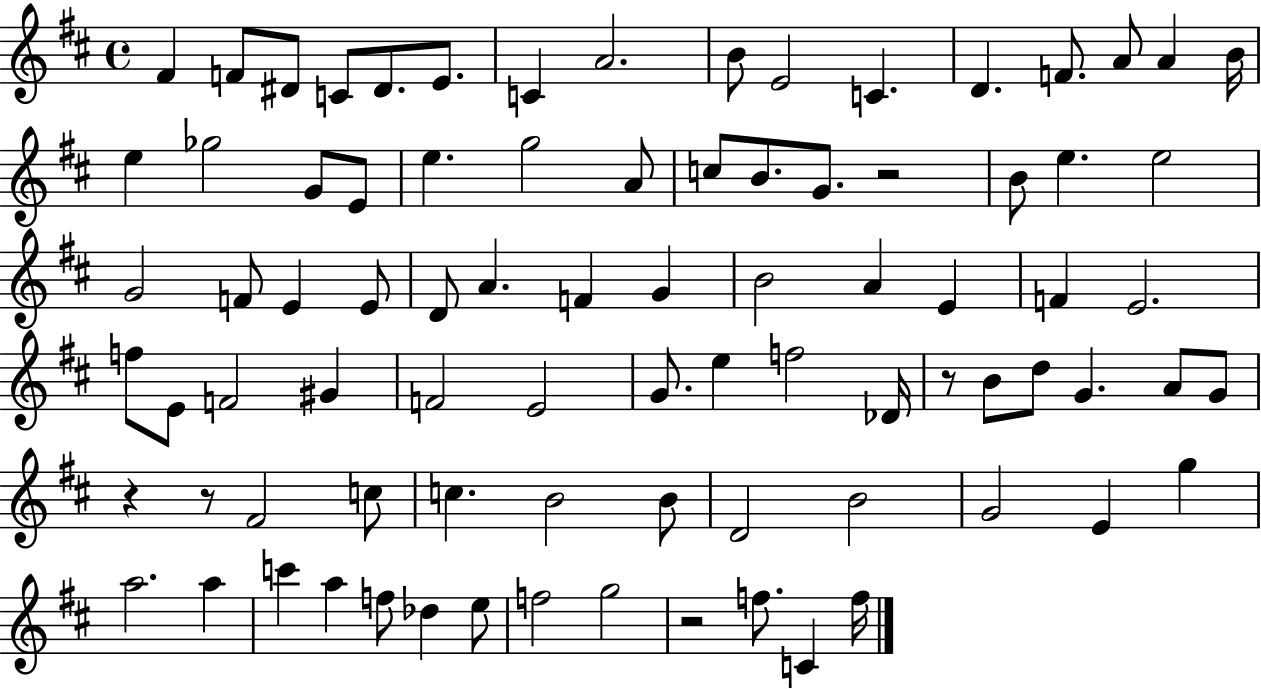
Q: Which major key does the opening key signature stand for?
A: D major